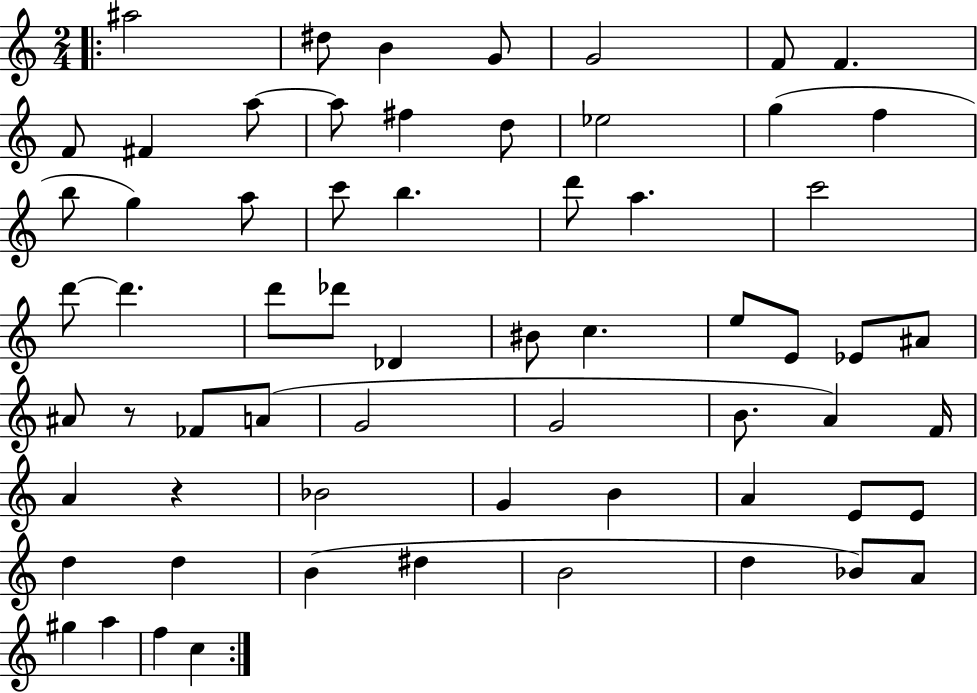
{
  \clef treble
  \numericTimeSignature
  \time 2/4
  \key c \major
  \repeat volta 2 { \bar ".|:" ais''2 | dis''8 b'4 g'8 | g'2 | f'8 f'4. | \break f'8 fis'4 a''8~ | a''8 fis''4 d''8 | ees''2 | g''4( f''4 | \break b''8 g''4) a''8 | c'''8 b''4. | d'''8 a''4. | c'''2 | \break d'''8~ d'''4. | d'''8 des'''8 des'4 | bis'8 c''4. | e''8 e'8 ees'8 ais'8 | \break ais'8 r8 fes'8 a'8( | g'2 | g'2 | b'8. a'4) f'16 | \break a'4 r4 | bes'2 | g'4 b'4 | a'4 e'8 e'8 | \break d''4 d''4 | b'4( dis''4 | b'2 | d''4 bes'8) a'8 | \break gis''4 a''4 | f''4 c''4 | }
}